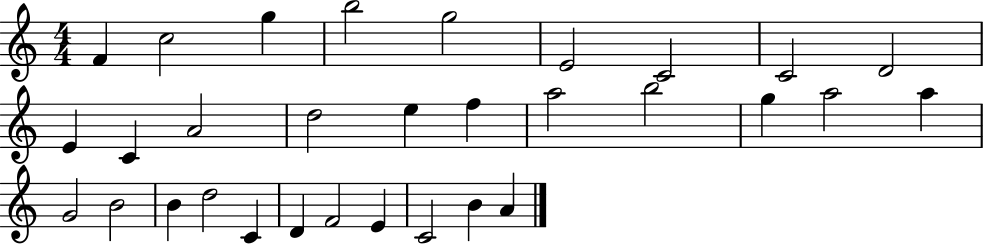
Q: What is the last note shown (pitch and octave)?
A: A4